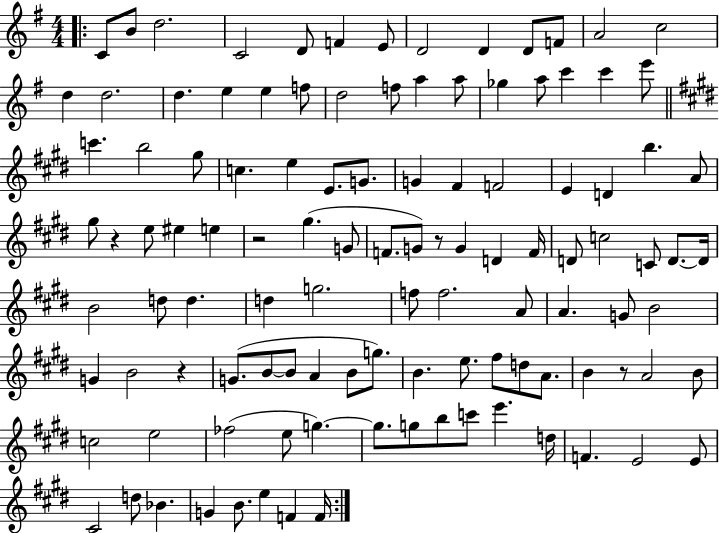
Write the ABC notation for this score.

X:1
T:
M:4/4
L:1/8
K:G
|: C B d6 | C4 D =F2 E | D4 D2 D =F | A4 c4 |
d2 d6 | d3 e2 e2 =f | d4 =f a2 a | _g2 a c'2 c'2 e' ||
K:E
=c'3 b4 g | =c3 e2 E3/2 =G3/2 | =G2 F2 =F4 | E2 =D2 b3 A |
g z2 e ^e2 =e2 | z4 (g3 =G | =F3/2 =G) z =G2 =D2 =F/2 | =D =c4 =C =D3/2- =D/2 |
B4 =d =d3 | =d2 =g6 | =f =f6 A | A3 =G B4 |
=G2 B4 z2 | (=G3/2 B- B A2 B =g3/2) | B3 e3/2 f =d A3/2 | B2 z A4 B |
=c4 e4 | (_f4 e =g3-) | =g3/2 =g b =c' e'3 =d/2 | =F3 E4 E |
C4 =d _B3 | =G2 B3/2 e2 =F2 =F/2 :|